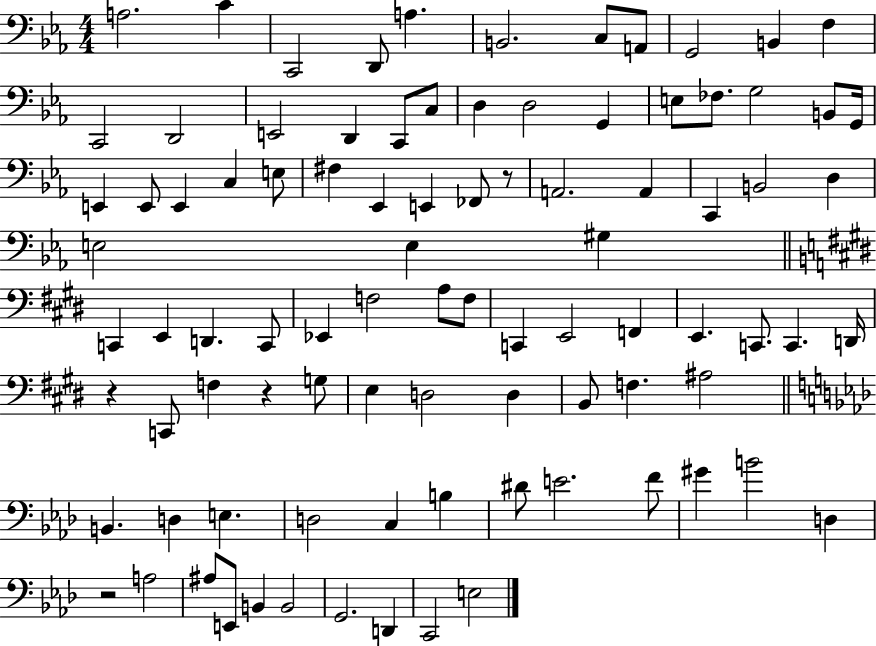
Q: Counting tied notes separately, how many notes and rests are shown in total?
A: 91